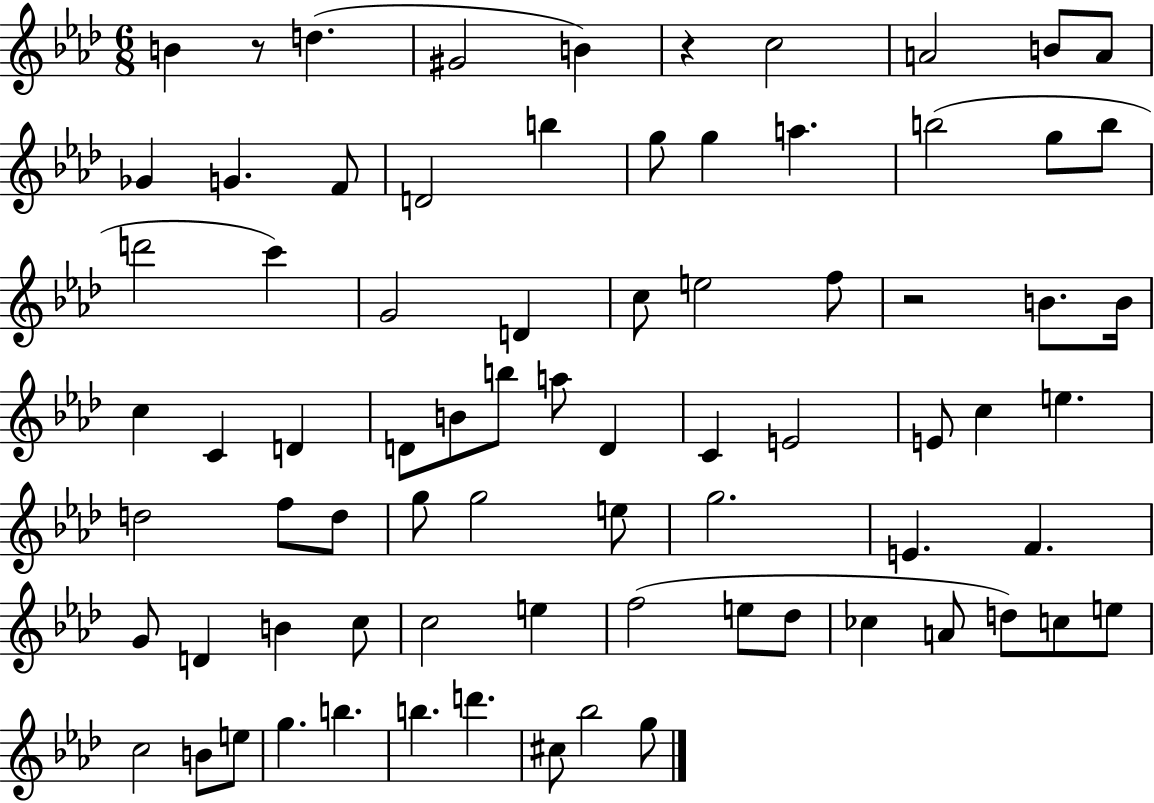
B4/q R/e D5/q. G#4/h B4/q R/q C5/h A4/h B4/e A4/e Gb4/q G4/q. F4/e D4/h B5/q G5/e G5/q A5/q. B5/h G5/e B5/e D6/h C6/q G4/h D4/q C5/e E5/h F5/e R/h B4/e. B4/s C5/q C4/q D4/q D4/e B4/e B5/e A5/e D4/q C4/q E4/h E4/e C5/q E5/q. D5/h F5/e D5/e G5/e G5/h E5/e G5/h. E4/q. F4/q. G4/e D4/q B4/q C5/e C5/h E5/q F5/h E5/e Db5/e Cb5/q A4/e D5/e C5/e E5/e C5/h B4/e E5/e G5/q. B5/q. B5/q. D6/q. C#5/e Bb5/h G5/e